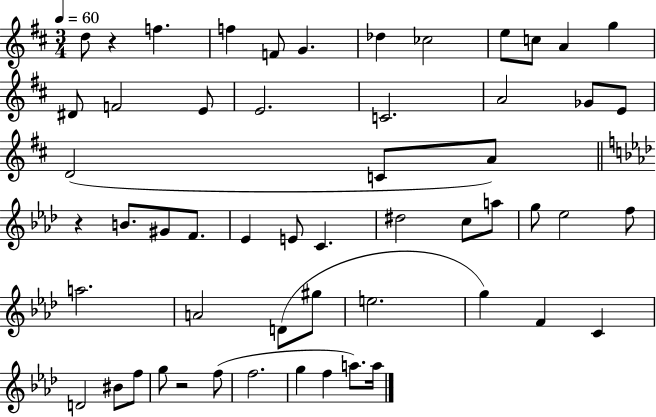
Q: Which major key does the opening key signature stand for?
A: D major